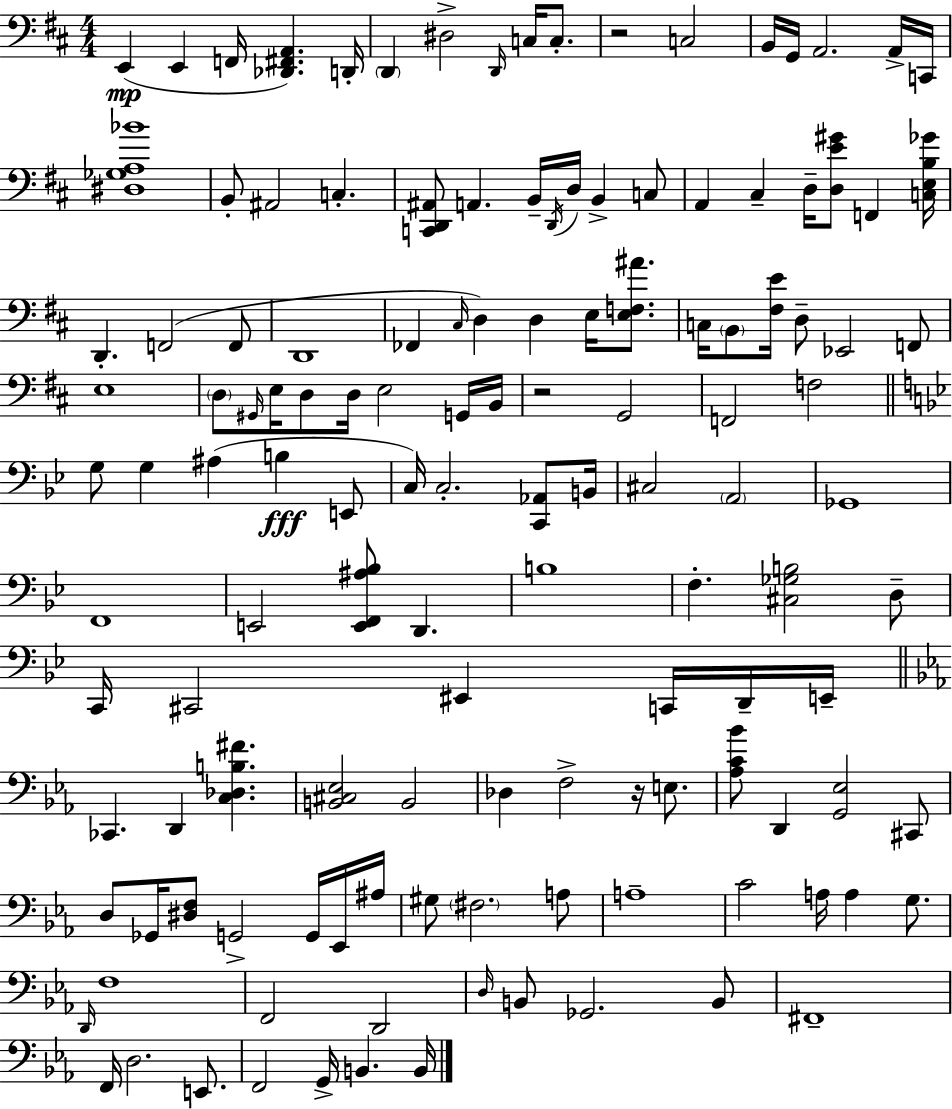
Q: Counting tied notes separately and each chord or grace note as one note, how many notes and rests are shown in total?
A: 133